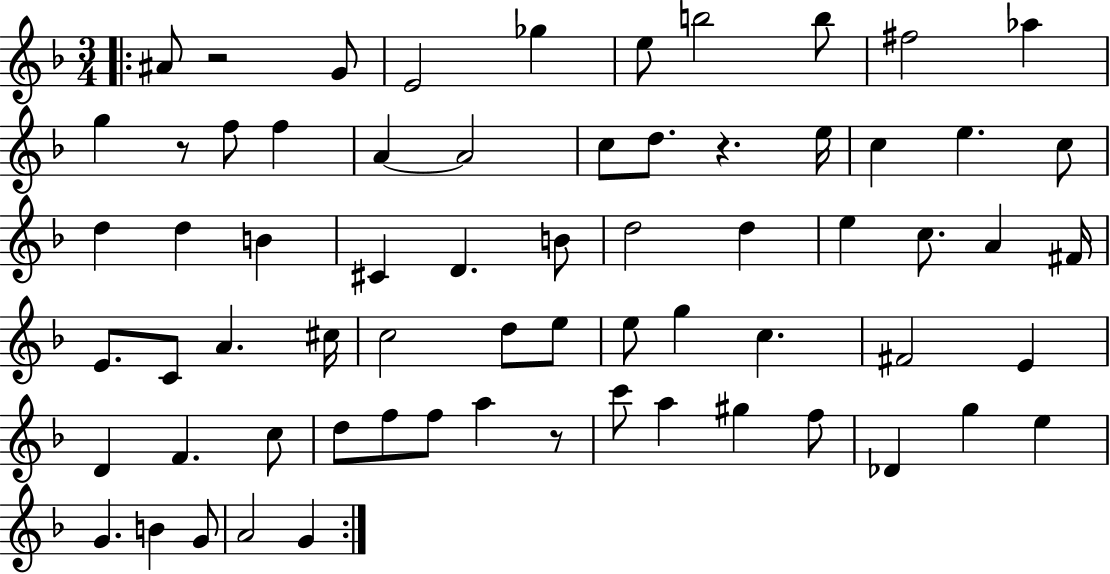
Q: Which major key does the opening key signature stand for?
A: F major